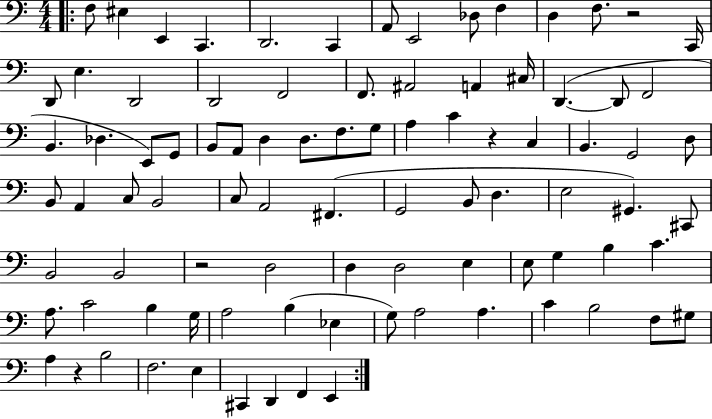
{
  \clef bass
  \numericTimeSignature
  \time 4/4
  \key c \major
  \repeat volta 2 { \bar ".|:" f8 eis4 e,4 c,4. | d,2. c,4 | a,8 e,2 des8 f4 | d4 f8. r2 c,16 | \break d,8 e4. d,2 | d,2 f,2 | f,8. ais,2 a,4 cis16 | d,4.~( d,8 f,2 | \break b,4. des4. e,8) g,8 | b,8 a,8 d4 d8. f8. g8 | a4 c'4 r4 c4 | b,4. g,2 d8 | \break b,8 a,4 c8 b,2 | c8 a,2 fis,4.( | g,2 b,8 d4. | e2 gis,4.) cis,8 | \break b,2 b,2 | r2 d2 | d4 d2 e4 | e8 g4 b4 c'4. | \break a8. c'2 b4 g16 | a2 b4( ees4 | g8) a2 a4. | c'4 b2 f8 gis8 | \break a4 r4 b2 | f2. e4 | cis,4 d,4 f,4 e,4 | }
}